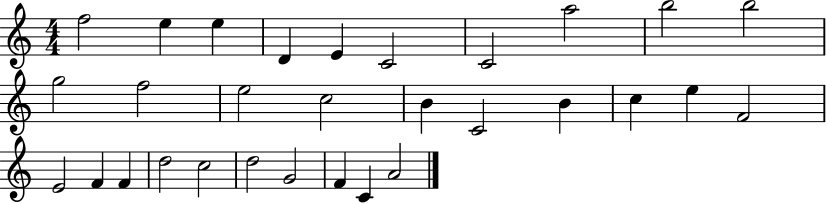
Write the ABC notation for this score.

X:1
T:
M:4/4
L:1/8
K:C
f4 e2 e2 | D2 E2 C4 | C4 a4 | b4 b4 |
g4 f4 | e4 c4 | B2 C4 B2 | c2 e2 F4 |
E4 F2 F2 | d4 c4 | d4 G4 | F2 C2 A4 |]